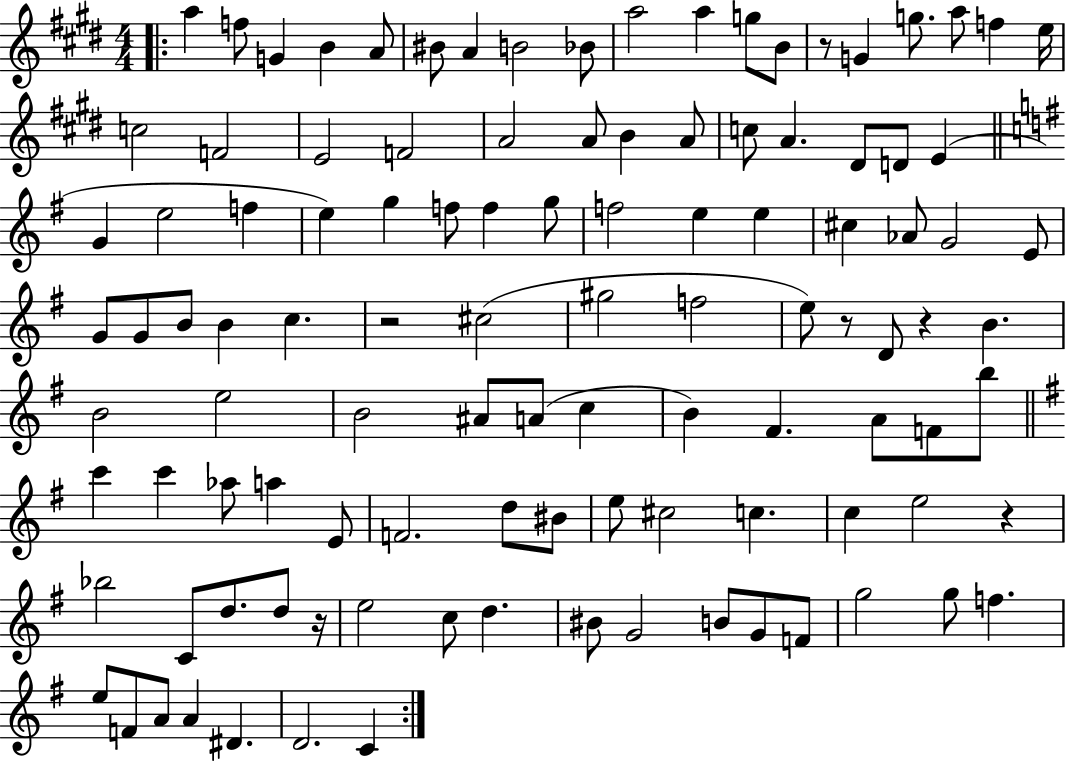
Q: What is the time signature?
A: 4/4